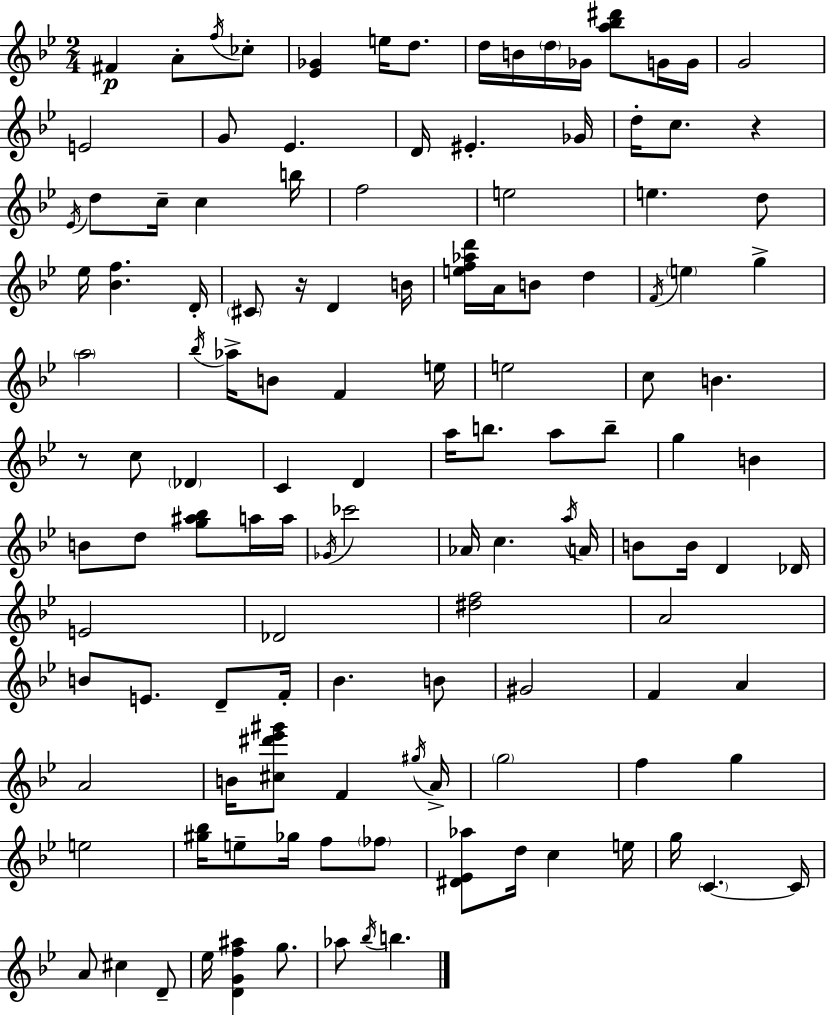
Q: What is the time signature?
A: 2/4